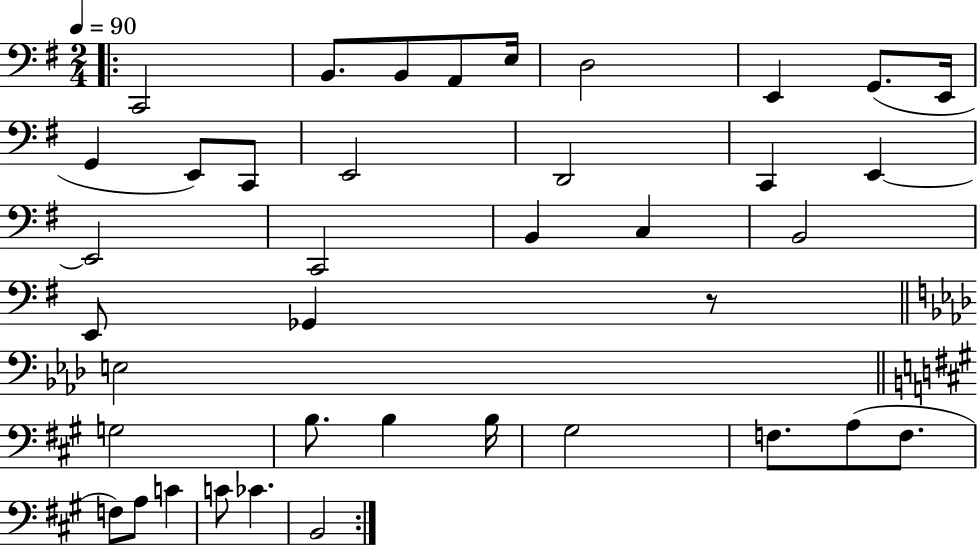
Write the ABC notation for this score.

X:1
T:
M:2/4
L:1/8
Q:1/4=90
K:G clef=bass
|: C,,4 | B,,3/2 B,, A,, E,/2 | D,4 | E,,2 (G,,3/2 E,,/2 |
G,,2 E,,) C,, | E,,4 | D,,4 | C,,2 E,,2- |
E,,4 | C,,4 | B,,2 C,2 | B,,4 |
E,, _G,,2 z ||
K:Ab clef=bass
=E,4 ||
K:A clef=bass
=G,4 | B,3/2 B,2 B,/2 | G,4 | =F,3/2 (A, =F,3/2 |
=F,) A, =C2 | =C _C3 | B,,4 :|